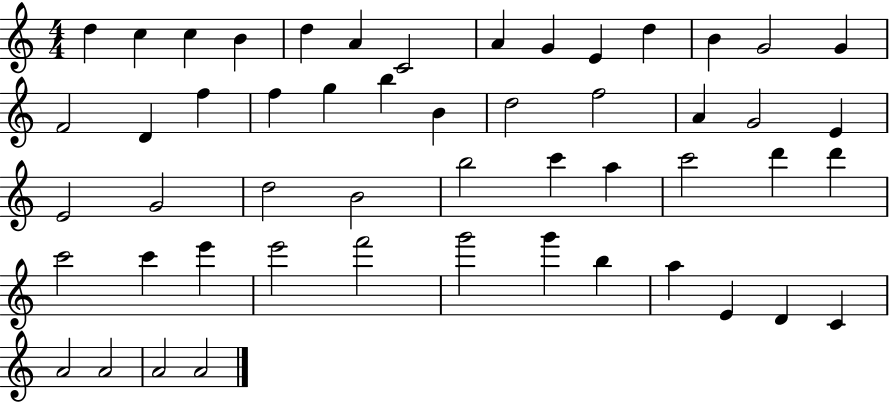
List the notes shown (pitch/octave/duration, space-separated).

D5/q C5/q C5/q B4/q D5/q A4/q C4/h A4/q G4/q E4/q D5/q B4/q G4/h G4/q F4/h D4/q F5/q F5/q G5/q B5/q B4/q D5/h F5/h A4/q G4/h E4/q E4/h G4/h D5/h B4/h B5/h C6/q A5/q C6/h D6/q D6/q C6/h C6/q E6/q E6/h F6/h G6/h G6/q B5/q A5/q E4/q D4/q C4/q A4/h A4/h A4/h A4/h